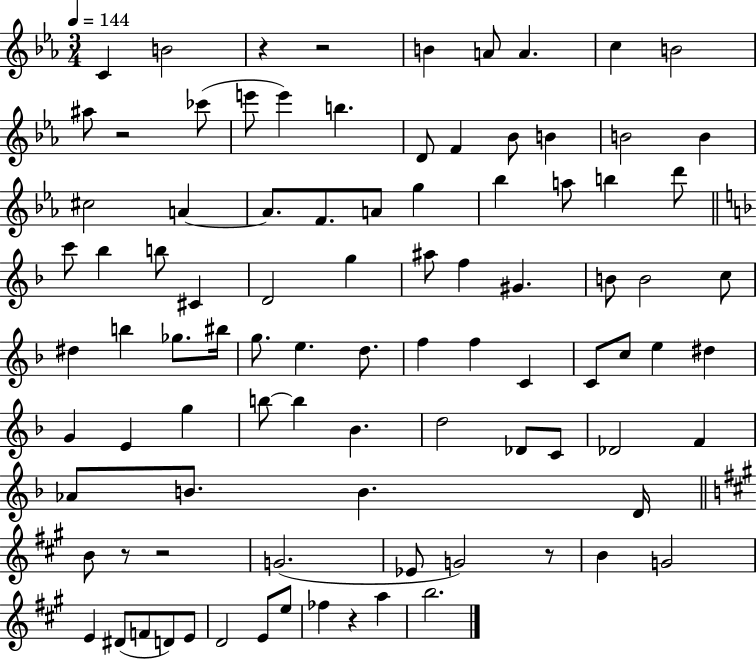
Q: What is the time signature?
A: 3/4